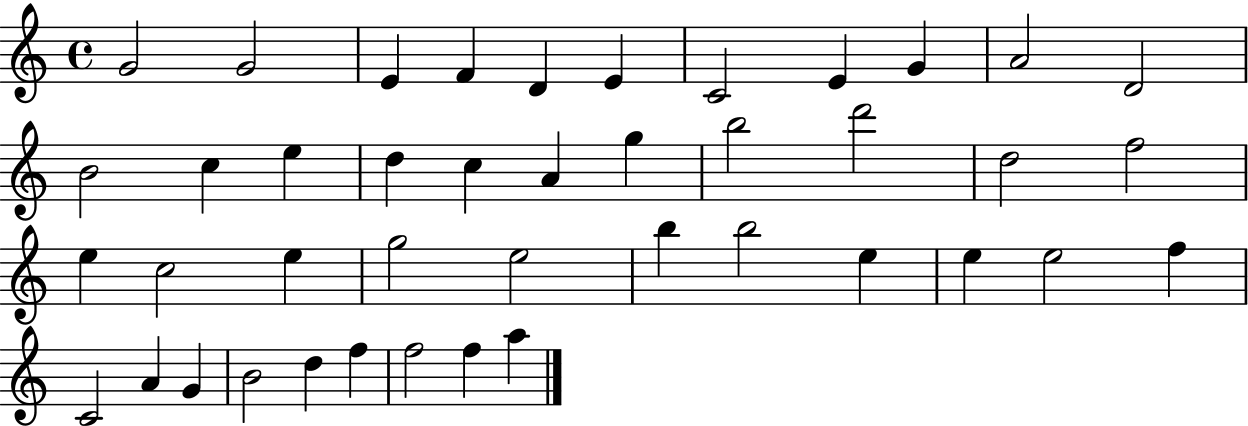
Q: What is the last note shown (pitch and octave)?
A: A5